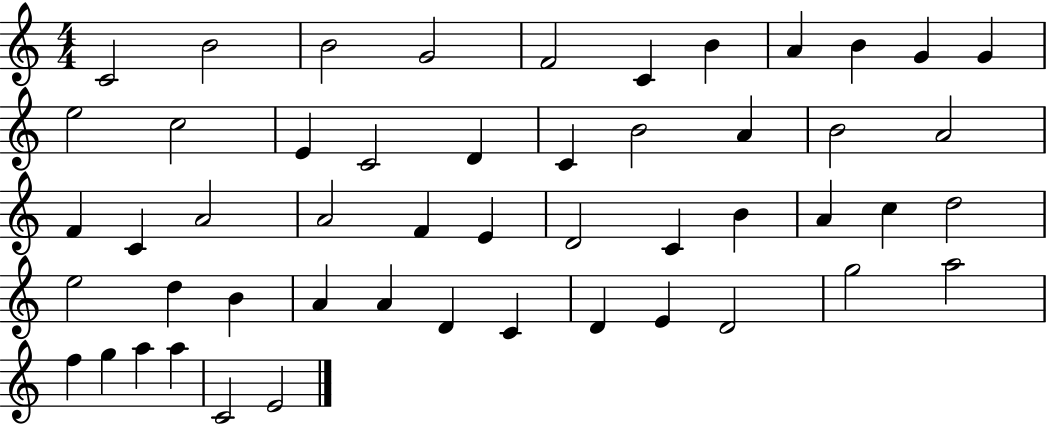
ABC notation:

X:1
T:
M:4/4
L:1/8
K:C
C4 B4 | B4 G4 | F4 C2 B2 | A2 B2 G2 G2 |
e4 c4 | E2 C4 D2 | C2 B4 A2 | B4 A4 |
F2 C2 A4 | A4 F2 E2 | D4 C2 B2 | A2 c2 d4 |
e4 d2 B2 | A2 A2 D2 C2 | D2 E2 D4 | g4 a4 |
f2 g2 a2 a2 | C4 E4 |]